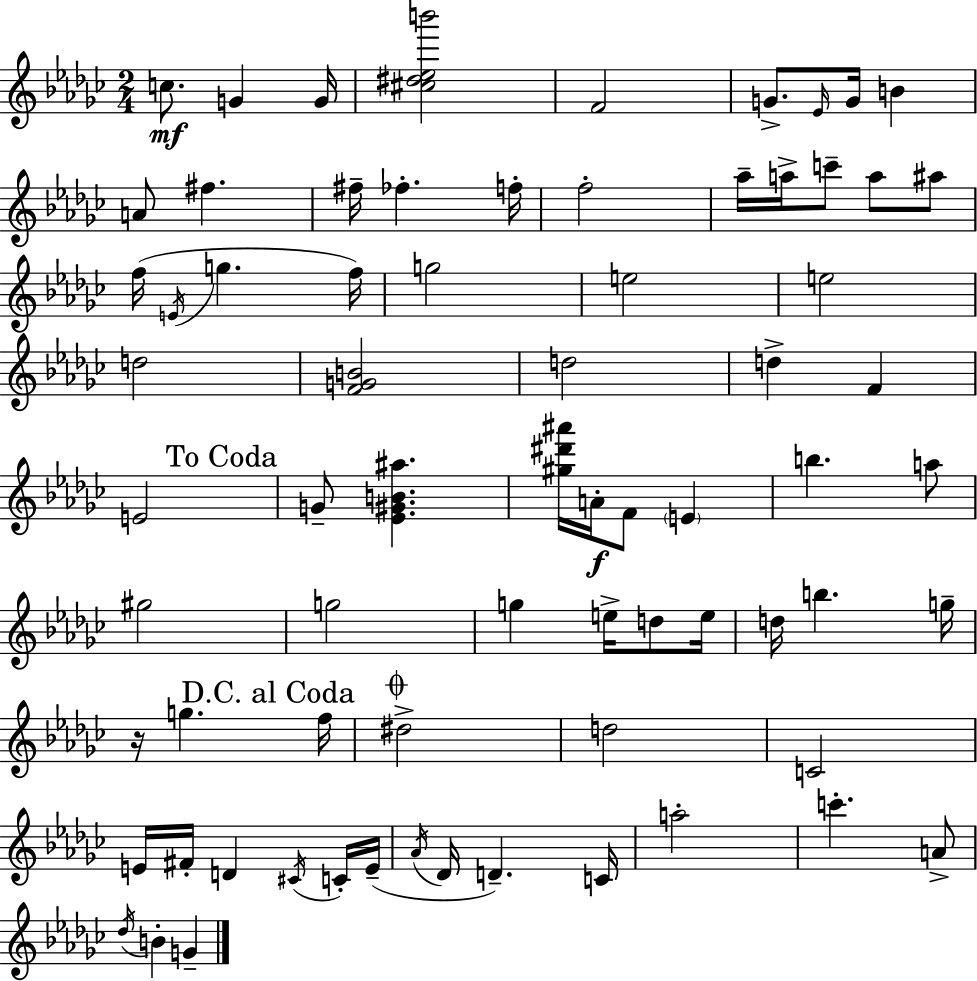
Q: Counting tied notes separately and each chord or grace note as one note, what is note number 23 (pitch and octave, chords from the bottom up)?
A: G5